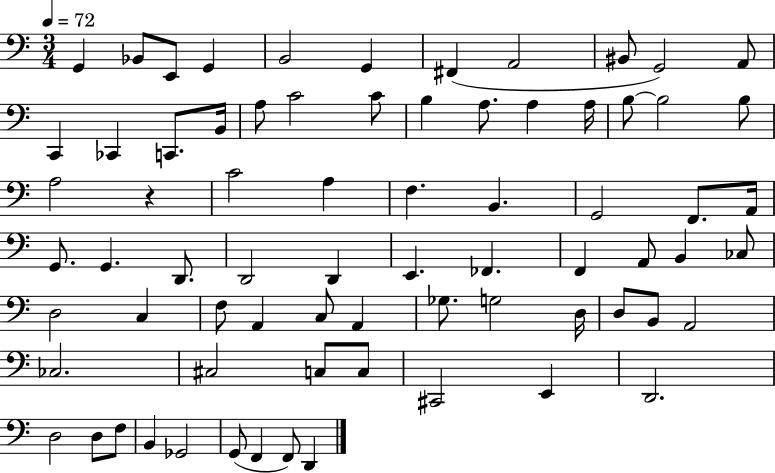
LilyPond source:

{
  \clef bass
  \numericTimeSignature
  \time 3/4
  \key c \major
  \tempo 4 = 72
  g,4 bes,8 e,8 g,4 | b,2 g,4 | fis,4( a,2 | bis,8 g,2) a,8 | \break c,4 ces,4 c,8. b,16 | a8 c'2 c'8 | b4 a8. a4 a16 | b8~ b2 b8 | \break a2 r4 | c'2 a4 | f4. b,4. | g,2 f,8. a,16 | \break g,8. g,4. d,8. | d,2 d,4 | e,4. fes,4. | f,4 a,8 b,4 ces8 | \break d2 c4 | f8 a,4 c8 a,4 | ges8. g2 d16 | d8 b,8 a,2 | \break ces2. | cis2 c8 c8 | cis,2 e,4 | d,2. | \break d2 d8 f8 | b,4 ges,2 | g,8( f,4 f,8) d,4 | \bar "|."
}